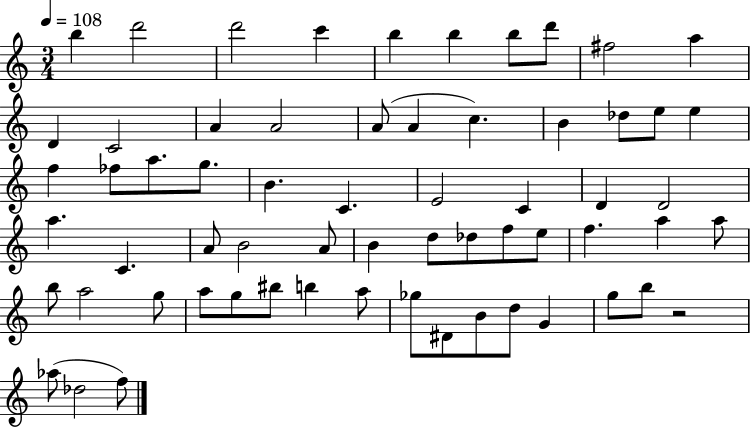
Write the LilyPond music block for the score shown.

{
  \clef treble
  \numericTimeSignature
  \time 3/4
  \key c \major
  \tempo 4 = 108
  b''4 d'''2 | d'''2 c'''4 | b''4 b''4 b''8 d'''8 | fis''2 a''4 | \break d'4 c'2 | a'4 a'2 | a'8( a'4 c''4.) | b'4 des''8 e''8 e''4 | \break f''4 fes''8 a''8. g''8. | b'4. c'4. | e'2 c'4 | d'4 d'2 | \break a''4. c'4. | a'8 b'2 a'8 | b'4 d''8 des''8 f''8 e''8 | f''4. a''4 a''8 | \break b''8 a''2 g''8 | a''8 g''8 bis''8 b''4 a''8 | ges''8 dis'8 b'8 d''8 g'4 | g''8 b''8 r2 | \break aes''8( des''2 f''8) | \bar "|."
}